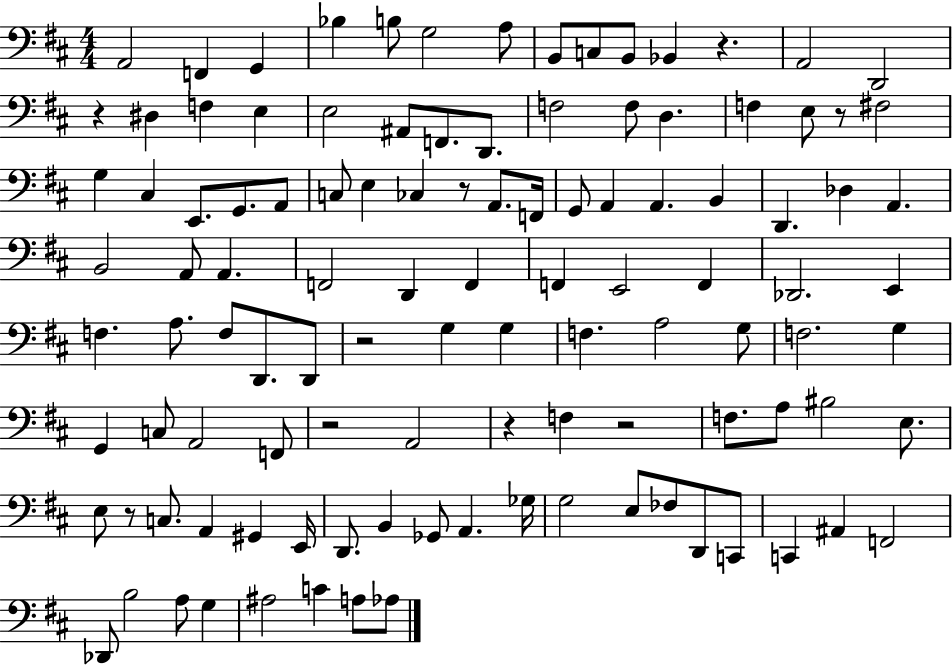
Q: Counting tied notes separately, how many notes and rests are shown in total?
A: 111